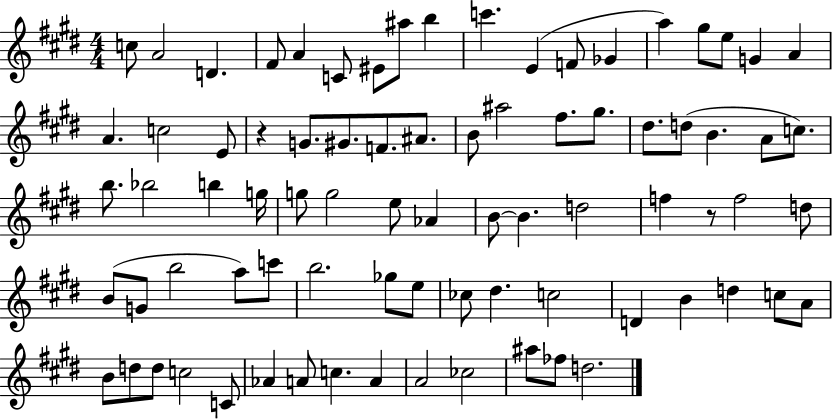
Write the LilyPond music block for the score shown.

{
  \clef treble
  \numericTimeSignature
  \time 4/4
  \key e \major
  c''8 a'2 d'4. | fis'8 a'4 c'8 eis'8 ais''8 b''4 | c'''4. e'4( f'8 ges'4 | a''4) gis''8 e''8 g'4 a'4 | \break a'4. c''2 e'8 | r4 g'8. gis'8. f'8. ais'8. | b'8 ais''2 fis''8. gis''8. | dis''8. d''8( b'4. a'8 c''8.) | \break b''8. bes''2 b''4 g''16 | g''8 g''2 e''8 aes'4 | b'8~ b'4. d''2 | f''4 r8 f''2 d''8 | \break b'8( g'8 b''2 a''8) c'''8 | b''2. ges''8 e''8 | ces''8 dis''4. c''2 | d'4 b'4 d''4 c''8 a'8 | \break b'8 d''8 d''8 c''2 c'8 | aes'4 a'8 c''4. a'4 | a'2 ces''2 | ais''8 fes''8 d''2. | \break \bar "|."
}